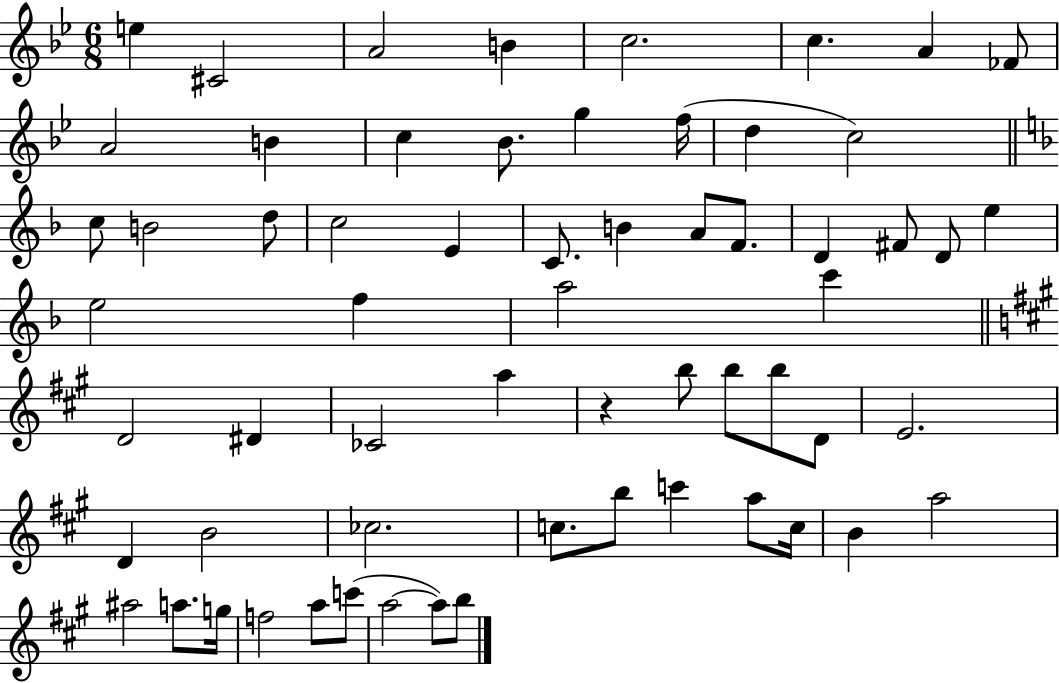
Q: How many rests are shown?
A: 1